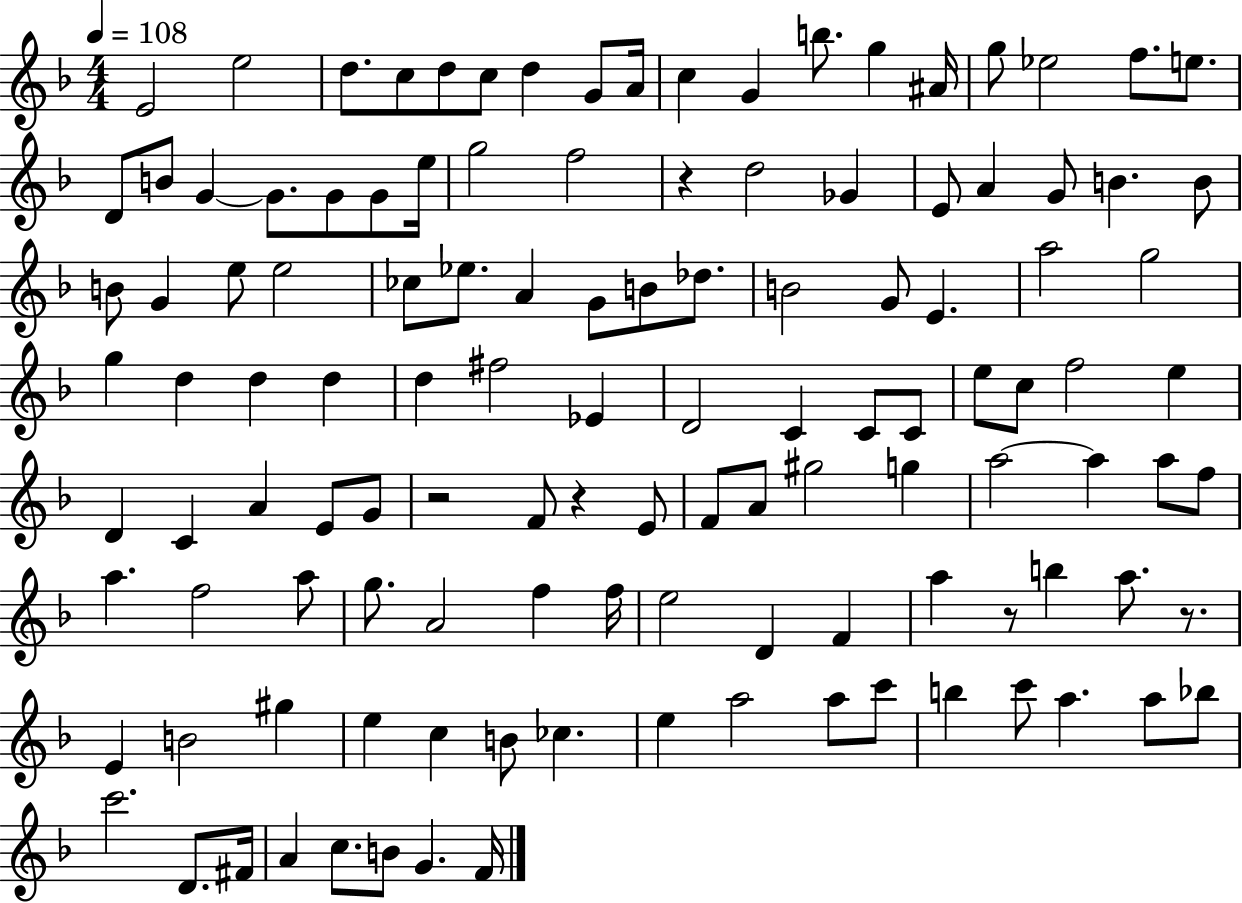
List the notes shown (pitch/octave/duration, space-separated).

E4/h E5/h D5/e. C5/e D5/e C5/e D5/q G4/e A4/s C5/q G4/q B5/e. G5/q A#4/s G5/e Eb5/h F5/e. E5/e. D4/e B4/e G4/q G4/e. G4/e G4/e E5/s G5/h F5/h R/q D5/h Gb4/q E4/e A4/q G4/e B4/q. B4/e B4/e G4/q E5/e E5/h Cb5/e Eb5/e. A4/q G4/e B4/e Db5/e. B4/h G4/e E4/q. A5/h G5/h G5/q D5/q D5/q D5/q D5/q F#5/h Eb4/q D4/h C4/q C4/e C4/e E5/e C5/e F5/h E5/q D4/q C4/q A4/q E4/e G4/e R/h F4/e R/q E4/e F4/e A4/e G#5/h G5/q A5/h A5/q A5/e F5/e A5/q. F5/h A5/e G5/e. A4/h F5/q F5/s E5/h D4/q F4/q A5/q R/e B5/q A5/e. R/e. E4/q B4/h G#5/q E5/q C5/q B4/e Cb5/q. E5/q A5/h A5/e C6/e B5/q C6/e A5/q. A5/e Bb5/e C6/h. D4/e. F#4/s A4/q C5/e. B4/e G4/q. F4/s